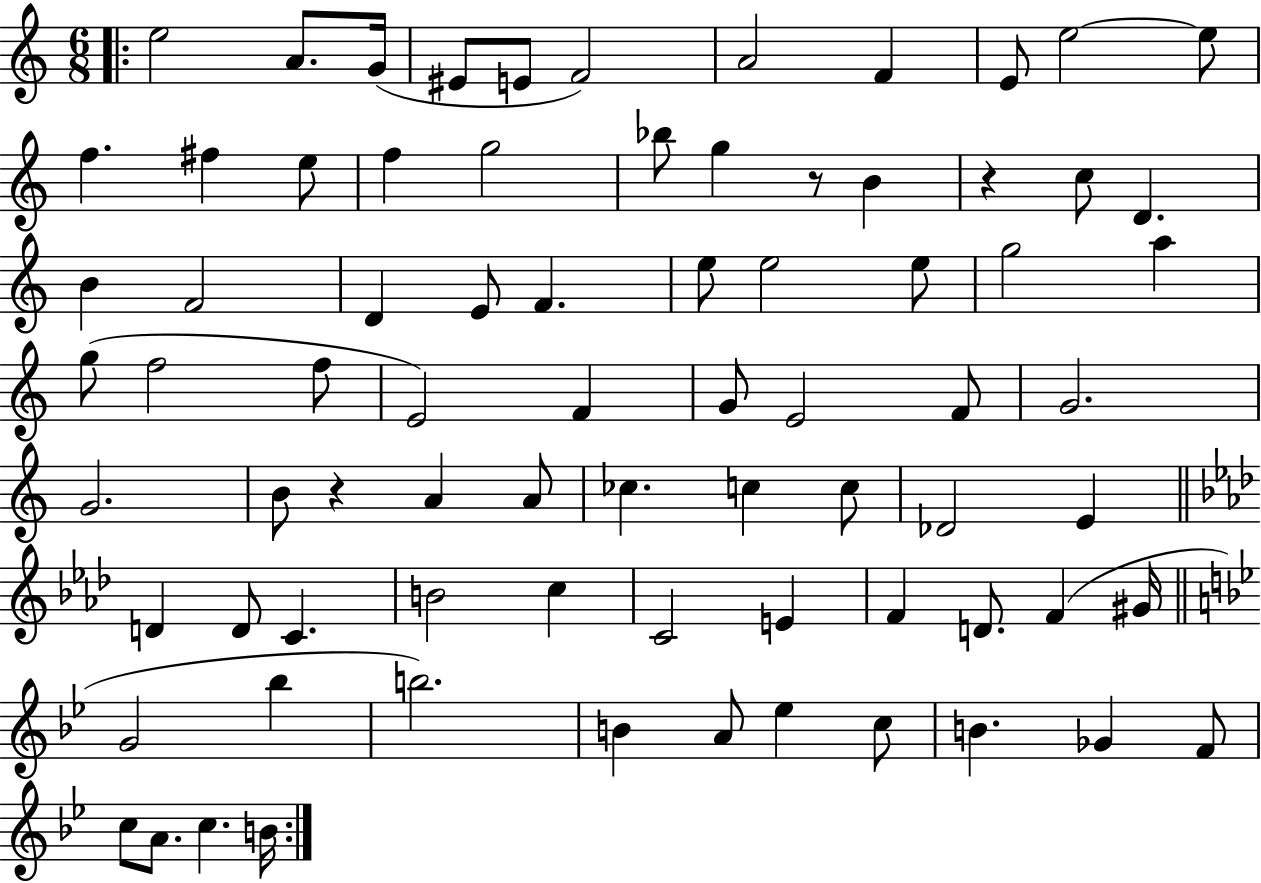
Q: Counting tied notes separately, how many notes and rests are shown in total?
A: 77